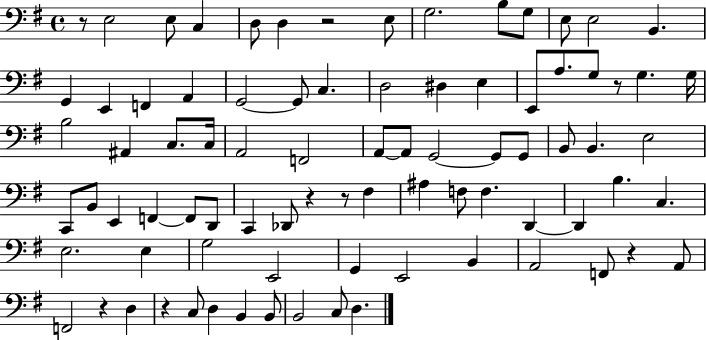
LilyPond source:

{
  \clef bass
  \time 4/4
  \defaultTimeSignature
  \key g \major
  r8 e2 e8 c4 | d8 d4 r2 e8 | g2. b8 g8 | e8 e2 b,4. | \break g,4 e,4 f,4 a,4 | g,2~ g,8 c4. | d2 dis4 e4 | e,8 a8. g8 r8 g4. g16 | \break b2 ais,4 c8. c16 | a,2 f,2 | a,8~ a,8 g,2~ g,8 g,8 | b,8 b,4. e2 | \break c,8 b,8 e,4 f,4~ f,8 d,8 | c,4 des,8 r4 r8 fis4 | ais4 f8 f4. d,4~ | d,4 b4. c4. | \break e2. e4 | g2 e,2 | g,4 e,2 b,4 | a,2 f,8 r4 a,8 | \break f,2 r4 d4 | r4 c8 d4 b,4 b,8 | b,2 c8 d4. | \bar "|."
}